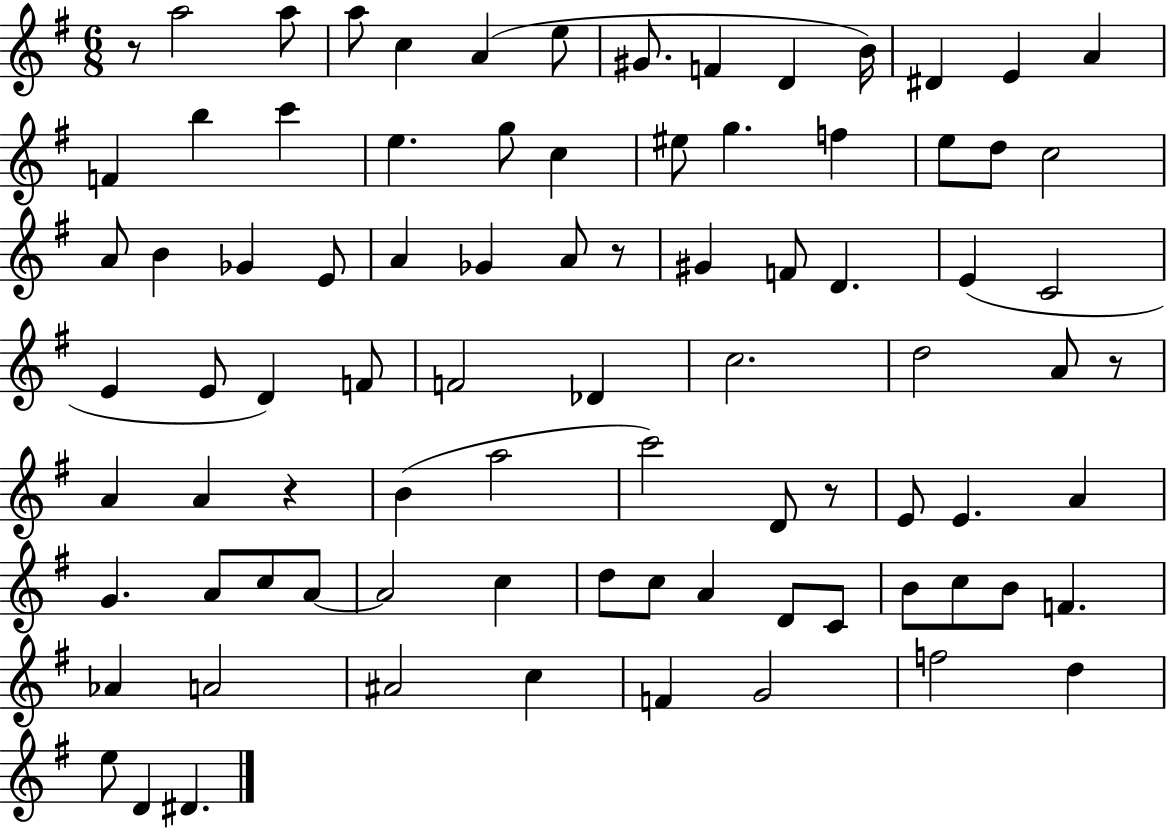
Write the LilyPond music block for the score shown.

{
  \clef treble
  \numericTimeSignature
  \time 6/8
  \key g \major
  r8 a''2 a''8 | a''8 c''4 a'4( e''8 | gis'8. f'4 d'4 b'16) | dis'4 e'4 a'4 | \break f'4 b''4 c'''4 | e''4. g''8 c''4 | eis''8 g''4. f''4 | e''8 d''8 c''2 | \break a'8 b'4 ges'4 e'8 | a'4 ges'4 a'8 r8 | gis'4 f'8 d'4. | e'4( c'2 | \break e'4 e'8 d'4) f'8 | f'2 des'4 | c''2. | d''2 a'8 r8 | \break a'4 a'4 r4 | b'4( a''2 | c'''2) d'8 r8 | e'8 e'4. a'4 | \break g'4. a'8 c''8 a'8~ | a'2 c''4 | d''8 c''8 a'4 d'8 c'8 | b'8 c''8 b'8 f'4. | \break aes'4 a'2 | ais'2 c''4 | f'4 g'2 | f''2 d''4 | \break e''8 d'4 dis'4. | \bar "|."
}